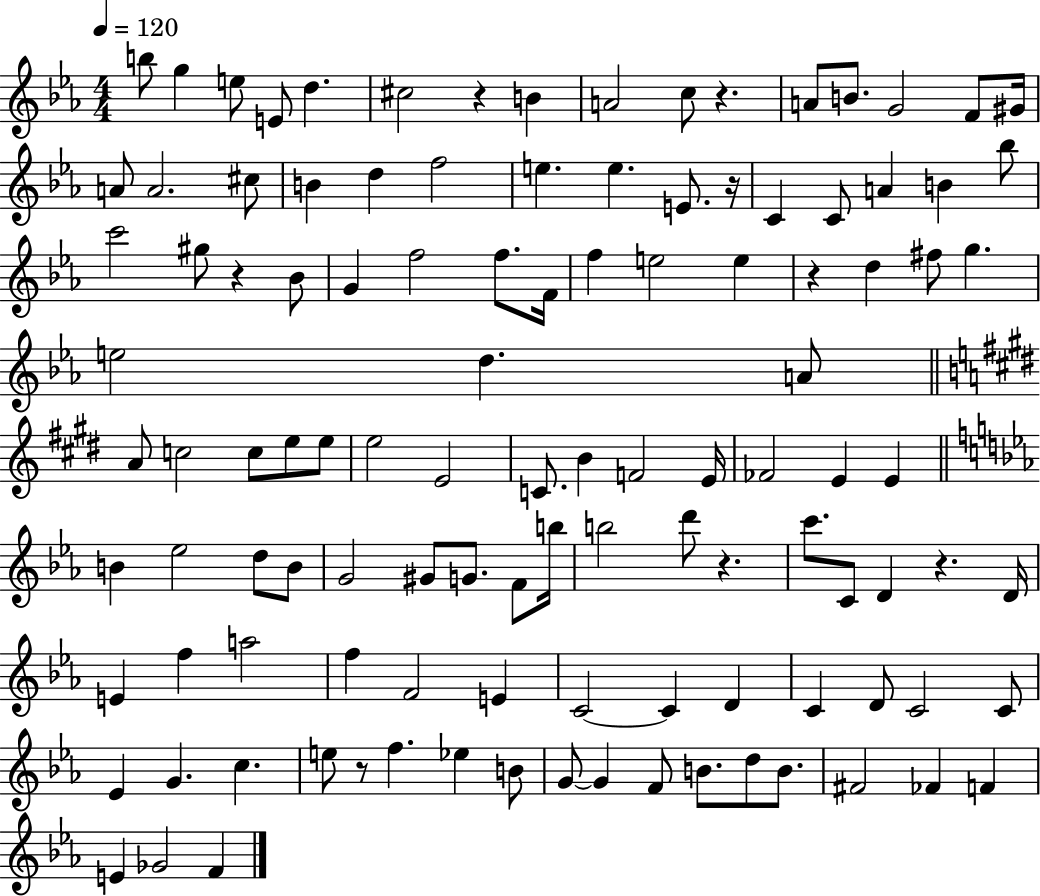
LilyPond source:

{
  \clef treble
  \numericTimeSignature
  \time 4/4
  \key ees \major
  \tempo 4 = 120
  b''8 g''4 e''8 e'8 d''4. | cis''2 r4 b'4 | a'2 c''8 r4. | a'8 b'8. g'2 f'8 gis'16 | \break a'8 a'2. cis''8 | b'4 d''4 f''2 | e''4. e''4. e'8. r16 | c'4 c'8 a'4 b'4 bes''8 | \break c'''2 gis''8 r4 bes'8 | g'4 f''2 f''8. f'16 | f''4 e''2 e''4 | r4 d''4 fis''8 g''4. | \break e''2 d''4. a'8 | \bar "||" \break \key e \major a'8 c''2 c''8 e''8 e''8 | e''2 e'2 | c'8. b'4 f'2 e'16 | fes'2 e'4 e'4 | \break \bar "||" \break \key c \minor b'4 ees''2 d''8 b'8 | g'2 gis'8 g'8. f'8 b''16 | b''2 d'''8 r4. | c'''8. c'8 d'4 r4. d'16 | \break e'4 f''4 a''2 | f''4 f'2 e'4 | c'2~ c'4 d'4 | c'4 d'8 c'2 c'8 | \break ees'4 g'4. c''4. | e''8 r8 f''4. ees''4 b'8 | g'8~ g'4 f'8 b'8. d''8 b'8. | fis'2 fes'4 f'4 | \break e'4 ges'2 f'4 | \bar "|."
}